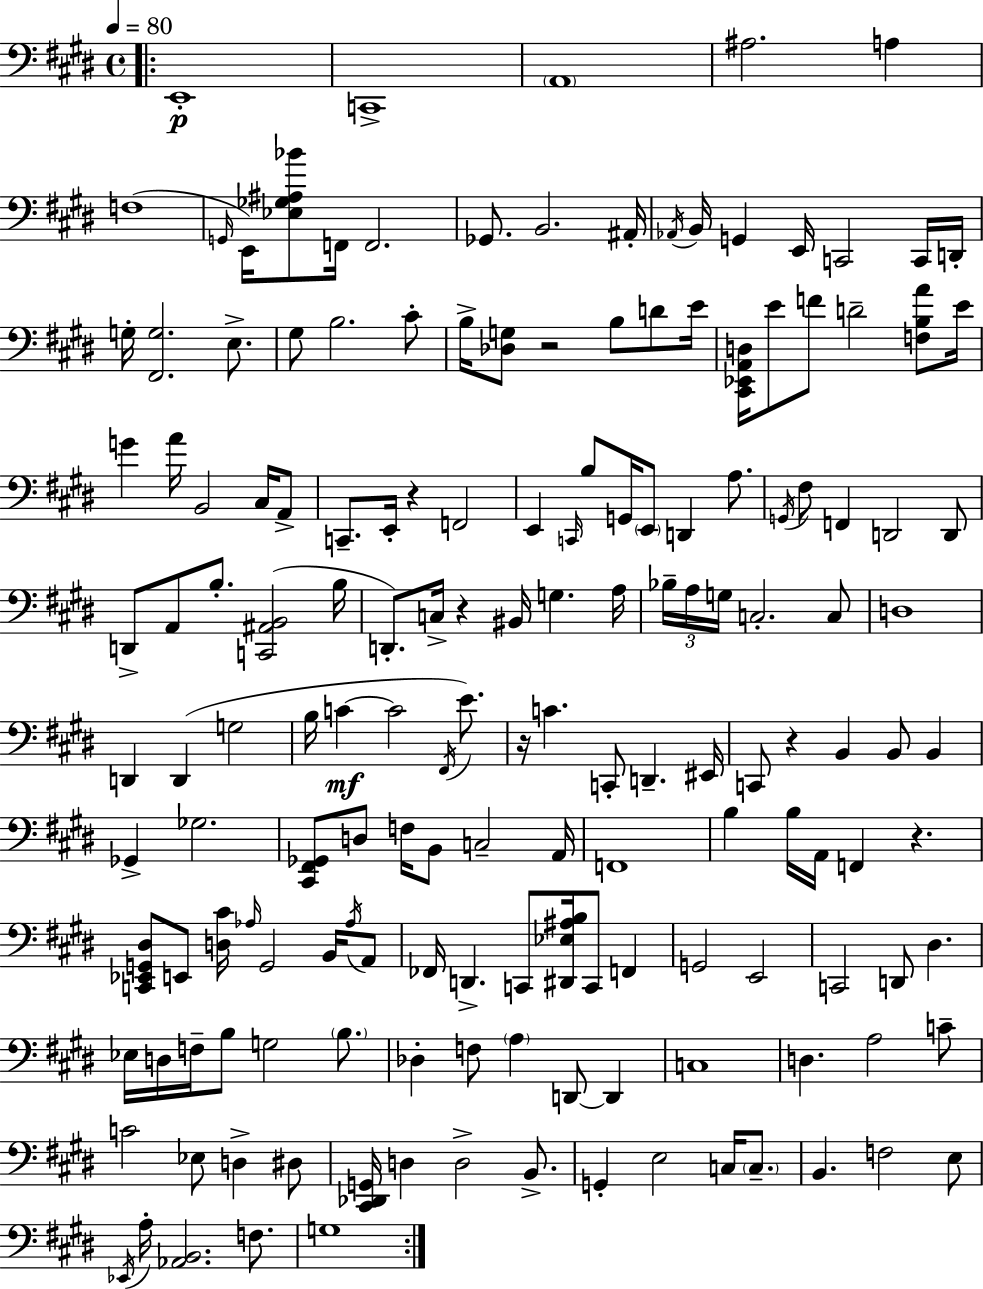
X:1
T:
M:C
L:1/8
Q:1/4=80
K:E clef=bass
|: !p!.E,,8 | !accent!=C,,8 | A,,8 | ^A,6 =A,2 |
(=F,8 | {=G,,/2} E,,/2) [_E,_G,^A,_B] =F,,/2 =F,,6 | _G,,3/2 B,,6 .^A,,/2 | {/_A,,/2} B,,/2 =G,,2 E,,/2 =C,,4 =C,,/2 .=D,,/2 |
.=G,/2 [F,,=G,]6 !accent!E,3/2 | G, B,6 .C | !accent!B,/2 [_D,=G,] z4 B, =D E/2 | [C,,_E,,A,,=D,]/2 =E =F !tenuto!=D4 [=F,B,A] =E/2 |
=G2 A/2 B,,4 C,/2 !accent!A,, | !tenuto!=C,,3/2 .E,,/2 z2 =F,,4 | E,,2 {=C,,/2} B, =G,,/2 E,, =D,,2 A,3/2 | {/=G,,/2} F, =F,,2 =D,,4 =D,, |
!accent!=D,, A,, .B,3/2 ([=C,,^A,,B,,]4 B,/2 | .=D,,3/2) !accent!=C,/2 z2 ^B,,/2 =G,3 A,/2 | (3!tenuto!_B,/2 A,/2 =G,/2 .=C,6 =C, | =D,8 |
=D,,2 (=D,,2 =G,4 | B,/2 !mf!=C2- =C4 {/F,,/2} E3/2) | z/2 =C3 .=C,, !tenuto!=D,,3 ^E,,/2 | =C,, z2 B,,2 B,, B,,2 |
!accent!_G,,2 _G,6 | [C,,F,,_G,,] =D, =F,/2 B,, !tenuto!=C,4 A,,/2 | =F,,8 | B,2 B,/2 A,,/2 =F,,2 z3 |
[=C,,_E,,=G,,D,] =E,, [=D,^C]/2 {_A,/2} =G,,4 B,,/2 {/_A,/2} =A,, | _F,,/2 !accent!=D,,3 =C,, [^D,,_E,^A,B,]/2 =C,, =F,,2 | =G,,4 E,,4 | =C,,4 =D,, ^D,3 |
_E,/2 =D,/2 !tenuto!=F,/2 B, =G,4 B,3/2 | ._D,2 =F, A,2 =D,,- =D,,2 | =C,8 | =D,3 A,4 !tenuto!=C |
=C4 _E, !accent!=D,2 ^D, | [C,,_D,,=G,,]/2 =D,2 !accent!=D,4 !accent!B,,3/2 | .=G,,2 E,4 =C,/2 !tenuto!=C,3/2 | B,,3 =F,4 E, |
{/_E,,/2} .A,/2 [_A,,B,,]6 =F,3/2 | =G,8 :|